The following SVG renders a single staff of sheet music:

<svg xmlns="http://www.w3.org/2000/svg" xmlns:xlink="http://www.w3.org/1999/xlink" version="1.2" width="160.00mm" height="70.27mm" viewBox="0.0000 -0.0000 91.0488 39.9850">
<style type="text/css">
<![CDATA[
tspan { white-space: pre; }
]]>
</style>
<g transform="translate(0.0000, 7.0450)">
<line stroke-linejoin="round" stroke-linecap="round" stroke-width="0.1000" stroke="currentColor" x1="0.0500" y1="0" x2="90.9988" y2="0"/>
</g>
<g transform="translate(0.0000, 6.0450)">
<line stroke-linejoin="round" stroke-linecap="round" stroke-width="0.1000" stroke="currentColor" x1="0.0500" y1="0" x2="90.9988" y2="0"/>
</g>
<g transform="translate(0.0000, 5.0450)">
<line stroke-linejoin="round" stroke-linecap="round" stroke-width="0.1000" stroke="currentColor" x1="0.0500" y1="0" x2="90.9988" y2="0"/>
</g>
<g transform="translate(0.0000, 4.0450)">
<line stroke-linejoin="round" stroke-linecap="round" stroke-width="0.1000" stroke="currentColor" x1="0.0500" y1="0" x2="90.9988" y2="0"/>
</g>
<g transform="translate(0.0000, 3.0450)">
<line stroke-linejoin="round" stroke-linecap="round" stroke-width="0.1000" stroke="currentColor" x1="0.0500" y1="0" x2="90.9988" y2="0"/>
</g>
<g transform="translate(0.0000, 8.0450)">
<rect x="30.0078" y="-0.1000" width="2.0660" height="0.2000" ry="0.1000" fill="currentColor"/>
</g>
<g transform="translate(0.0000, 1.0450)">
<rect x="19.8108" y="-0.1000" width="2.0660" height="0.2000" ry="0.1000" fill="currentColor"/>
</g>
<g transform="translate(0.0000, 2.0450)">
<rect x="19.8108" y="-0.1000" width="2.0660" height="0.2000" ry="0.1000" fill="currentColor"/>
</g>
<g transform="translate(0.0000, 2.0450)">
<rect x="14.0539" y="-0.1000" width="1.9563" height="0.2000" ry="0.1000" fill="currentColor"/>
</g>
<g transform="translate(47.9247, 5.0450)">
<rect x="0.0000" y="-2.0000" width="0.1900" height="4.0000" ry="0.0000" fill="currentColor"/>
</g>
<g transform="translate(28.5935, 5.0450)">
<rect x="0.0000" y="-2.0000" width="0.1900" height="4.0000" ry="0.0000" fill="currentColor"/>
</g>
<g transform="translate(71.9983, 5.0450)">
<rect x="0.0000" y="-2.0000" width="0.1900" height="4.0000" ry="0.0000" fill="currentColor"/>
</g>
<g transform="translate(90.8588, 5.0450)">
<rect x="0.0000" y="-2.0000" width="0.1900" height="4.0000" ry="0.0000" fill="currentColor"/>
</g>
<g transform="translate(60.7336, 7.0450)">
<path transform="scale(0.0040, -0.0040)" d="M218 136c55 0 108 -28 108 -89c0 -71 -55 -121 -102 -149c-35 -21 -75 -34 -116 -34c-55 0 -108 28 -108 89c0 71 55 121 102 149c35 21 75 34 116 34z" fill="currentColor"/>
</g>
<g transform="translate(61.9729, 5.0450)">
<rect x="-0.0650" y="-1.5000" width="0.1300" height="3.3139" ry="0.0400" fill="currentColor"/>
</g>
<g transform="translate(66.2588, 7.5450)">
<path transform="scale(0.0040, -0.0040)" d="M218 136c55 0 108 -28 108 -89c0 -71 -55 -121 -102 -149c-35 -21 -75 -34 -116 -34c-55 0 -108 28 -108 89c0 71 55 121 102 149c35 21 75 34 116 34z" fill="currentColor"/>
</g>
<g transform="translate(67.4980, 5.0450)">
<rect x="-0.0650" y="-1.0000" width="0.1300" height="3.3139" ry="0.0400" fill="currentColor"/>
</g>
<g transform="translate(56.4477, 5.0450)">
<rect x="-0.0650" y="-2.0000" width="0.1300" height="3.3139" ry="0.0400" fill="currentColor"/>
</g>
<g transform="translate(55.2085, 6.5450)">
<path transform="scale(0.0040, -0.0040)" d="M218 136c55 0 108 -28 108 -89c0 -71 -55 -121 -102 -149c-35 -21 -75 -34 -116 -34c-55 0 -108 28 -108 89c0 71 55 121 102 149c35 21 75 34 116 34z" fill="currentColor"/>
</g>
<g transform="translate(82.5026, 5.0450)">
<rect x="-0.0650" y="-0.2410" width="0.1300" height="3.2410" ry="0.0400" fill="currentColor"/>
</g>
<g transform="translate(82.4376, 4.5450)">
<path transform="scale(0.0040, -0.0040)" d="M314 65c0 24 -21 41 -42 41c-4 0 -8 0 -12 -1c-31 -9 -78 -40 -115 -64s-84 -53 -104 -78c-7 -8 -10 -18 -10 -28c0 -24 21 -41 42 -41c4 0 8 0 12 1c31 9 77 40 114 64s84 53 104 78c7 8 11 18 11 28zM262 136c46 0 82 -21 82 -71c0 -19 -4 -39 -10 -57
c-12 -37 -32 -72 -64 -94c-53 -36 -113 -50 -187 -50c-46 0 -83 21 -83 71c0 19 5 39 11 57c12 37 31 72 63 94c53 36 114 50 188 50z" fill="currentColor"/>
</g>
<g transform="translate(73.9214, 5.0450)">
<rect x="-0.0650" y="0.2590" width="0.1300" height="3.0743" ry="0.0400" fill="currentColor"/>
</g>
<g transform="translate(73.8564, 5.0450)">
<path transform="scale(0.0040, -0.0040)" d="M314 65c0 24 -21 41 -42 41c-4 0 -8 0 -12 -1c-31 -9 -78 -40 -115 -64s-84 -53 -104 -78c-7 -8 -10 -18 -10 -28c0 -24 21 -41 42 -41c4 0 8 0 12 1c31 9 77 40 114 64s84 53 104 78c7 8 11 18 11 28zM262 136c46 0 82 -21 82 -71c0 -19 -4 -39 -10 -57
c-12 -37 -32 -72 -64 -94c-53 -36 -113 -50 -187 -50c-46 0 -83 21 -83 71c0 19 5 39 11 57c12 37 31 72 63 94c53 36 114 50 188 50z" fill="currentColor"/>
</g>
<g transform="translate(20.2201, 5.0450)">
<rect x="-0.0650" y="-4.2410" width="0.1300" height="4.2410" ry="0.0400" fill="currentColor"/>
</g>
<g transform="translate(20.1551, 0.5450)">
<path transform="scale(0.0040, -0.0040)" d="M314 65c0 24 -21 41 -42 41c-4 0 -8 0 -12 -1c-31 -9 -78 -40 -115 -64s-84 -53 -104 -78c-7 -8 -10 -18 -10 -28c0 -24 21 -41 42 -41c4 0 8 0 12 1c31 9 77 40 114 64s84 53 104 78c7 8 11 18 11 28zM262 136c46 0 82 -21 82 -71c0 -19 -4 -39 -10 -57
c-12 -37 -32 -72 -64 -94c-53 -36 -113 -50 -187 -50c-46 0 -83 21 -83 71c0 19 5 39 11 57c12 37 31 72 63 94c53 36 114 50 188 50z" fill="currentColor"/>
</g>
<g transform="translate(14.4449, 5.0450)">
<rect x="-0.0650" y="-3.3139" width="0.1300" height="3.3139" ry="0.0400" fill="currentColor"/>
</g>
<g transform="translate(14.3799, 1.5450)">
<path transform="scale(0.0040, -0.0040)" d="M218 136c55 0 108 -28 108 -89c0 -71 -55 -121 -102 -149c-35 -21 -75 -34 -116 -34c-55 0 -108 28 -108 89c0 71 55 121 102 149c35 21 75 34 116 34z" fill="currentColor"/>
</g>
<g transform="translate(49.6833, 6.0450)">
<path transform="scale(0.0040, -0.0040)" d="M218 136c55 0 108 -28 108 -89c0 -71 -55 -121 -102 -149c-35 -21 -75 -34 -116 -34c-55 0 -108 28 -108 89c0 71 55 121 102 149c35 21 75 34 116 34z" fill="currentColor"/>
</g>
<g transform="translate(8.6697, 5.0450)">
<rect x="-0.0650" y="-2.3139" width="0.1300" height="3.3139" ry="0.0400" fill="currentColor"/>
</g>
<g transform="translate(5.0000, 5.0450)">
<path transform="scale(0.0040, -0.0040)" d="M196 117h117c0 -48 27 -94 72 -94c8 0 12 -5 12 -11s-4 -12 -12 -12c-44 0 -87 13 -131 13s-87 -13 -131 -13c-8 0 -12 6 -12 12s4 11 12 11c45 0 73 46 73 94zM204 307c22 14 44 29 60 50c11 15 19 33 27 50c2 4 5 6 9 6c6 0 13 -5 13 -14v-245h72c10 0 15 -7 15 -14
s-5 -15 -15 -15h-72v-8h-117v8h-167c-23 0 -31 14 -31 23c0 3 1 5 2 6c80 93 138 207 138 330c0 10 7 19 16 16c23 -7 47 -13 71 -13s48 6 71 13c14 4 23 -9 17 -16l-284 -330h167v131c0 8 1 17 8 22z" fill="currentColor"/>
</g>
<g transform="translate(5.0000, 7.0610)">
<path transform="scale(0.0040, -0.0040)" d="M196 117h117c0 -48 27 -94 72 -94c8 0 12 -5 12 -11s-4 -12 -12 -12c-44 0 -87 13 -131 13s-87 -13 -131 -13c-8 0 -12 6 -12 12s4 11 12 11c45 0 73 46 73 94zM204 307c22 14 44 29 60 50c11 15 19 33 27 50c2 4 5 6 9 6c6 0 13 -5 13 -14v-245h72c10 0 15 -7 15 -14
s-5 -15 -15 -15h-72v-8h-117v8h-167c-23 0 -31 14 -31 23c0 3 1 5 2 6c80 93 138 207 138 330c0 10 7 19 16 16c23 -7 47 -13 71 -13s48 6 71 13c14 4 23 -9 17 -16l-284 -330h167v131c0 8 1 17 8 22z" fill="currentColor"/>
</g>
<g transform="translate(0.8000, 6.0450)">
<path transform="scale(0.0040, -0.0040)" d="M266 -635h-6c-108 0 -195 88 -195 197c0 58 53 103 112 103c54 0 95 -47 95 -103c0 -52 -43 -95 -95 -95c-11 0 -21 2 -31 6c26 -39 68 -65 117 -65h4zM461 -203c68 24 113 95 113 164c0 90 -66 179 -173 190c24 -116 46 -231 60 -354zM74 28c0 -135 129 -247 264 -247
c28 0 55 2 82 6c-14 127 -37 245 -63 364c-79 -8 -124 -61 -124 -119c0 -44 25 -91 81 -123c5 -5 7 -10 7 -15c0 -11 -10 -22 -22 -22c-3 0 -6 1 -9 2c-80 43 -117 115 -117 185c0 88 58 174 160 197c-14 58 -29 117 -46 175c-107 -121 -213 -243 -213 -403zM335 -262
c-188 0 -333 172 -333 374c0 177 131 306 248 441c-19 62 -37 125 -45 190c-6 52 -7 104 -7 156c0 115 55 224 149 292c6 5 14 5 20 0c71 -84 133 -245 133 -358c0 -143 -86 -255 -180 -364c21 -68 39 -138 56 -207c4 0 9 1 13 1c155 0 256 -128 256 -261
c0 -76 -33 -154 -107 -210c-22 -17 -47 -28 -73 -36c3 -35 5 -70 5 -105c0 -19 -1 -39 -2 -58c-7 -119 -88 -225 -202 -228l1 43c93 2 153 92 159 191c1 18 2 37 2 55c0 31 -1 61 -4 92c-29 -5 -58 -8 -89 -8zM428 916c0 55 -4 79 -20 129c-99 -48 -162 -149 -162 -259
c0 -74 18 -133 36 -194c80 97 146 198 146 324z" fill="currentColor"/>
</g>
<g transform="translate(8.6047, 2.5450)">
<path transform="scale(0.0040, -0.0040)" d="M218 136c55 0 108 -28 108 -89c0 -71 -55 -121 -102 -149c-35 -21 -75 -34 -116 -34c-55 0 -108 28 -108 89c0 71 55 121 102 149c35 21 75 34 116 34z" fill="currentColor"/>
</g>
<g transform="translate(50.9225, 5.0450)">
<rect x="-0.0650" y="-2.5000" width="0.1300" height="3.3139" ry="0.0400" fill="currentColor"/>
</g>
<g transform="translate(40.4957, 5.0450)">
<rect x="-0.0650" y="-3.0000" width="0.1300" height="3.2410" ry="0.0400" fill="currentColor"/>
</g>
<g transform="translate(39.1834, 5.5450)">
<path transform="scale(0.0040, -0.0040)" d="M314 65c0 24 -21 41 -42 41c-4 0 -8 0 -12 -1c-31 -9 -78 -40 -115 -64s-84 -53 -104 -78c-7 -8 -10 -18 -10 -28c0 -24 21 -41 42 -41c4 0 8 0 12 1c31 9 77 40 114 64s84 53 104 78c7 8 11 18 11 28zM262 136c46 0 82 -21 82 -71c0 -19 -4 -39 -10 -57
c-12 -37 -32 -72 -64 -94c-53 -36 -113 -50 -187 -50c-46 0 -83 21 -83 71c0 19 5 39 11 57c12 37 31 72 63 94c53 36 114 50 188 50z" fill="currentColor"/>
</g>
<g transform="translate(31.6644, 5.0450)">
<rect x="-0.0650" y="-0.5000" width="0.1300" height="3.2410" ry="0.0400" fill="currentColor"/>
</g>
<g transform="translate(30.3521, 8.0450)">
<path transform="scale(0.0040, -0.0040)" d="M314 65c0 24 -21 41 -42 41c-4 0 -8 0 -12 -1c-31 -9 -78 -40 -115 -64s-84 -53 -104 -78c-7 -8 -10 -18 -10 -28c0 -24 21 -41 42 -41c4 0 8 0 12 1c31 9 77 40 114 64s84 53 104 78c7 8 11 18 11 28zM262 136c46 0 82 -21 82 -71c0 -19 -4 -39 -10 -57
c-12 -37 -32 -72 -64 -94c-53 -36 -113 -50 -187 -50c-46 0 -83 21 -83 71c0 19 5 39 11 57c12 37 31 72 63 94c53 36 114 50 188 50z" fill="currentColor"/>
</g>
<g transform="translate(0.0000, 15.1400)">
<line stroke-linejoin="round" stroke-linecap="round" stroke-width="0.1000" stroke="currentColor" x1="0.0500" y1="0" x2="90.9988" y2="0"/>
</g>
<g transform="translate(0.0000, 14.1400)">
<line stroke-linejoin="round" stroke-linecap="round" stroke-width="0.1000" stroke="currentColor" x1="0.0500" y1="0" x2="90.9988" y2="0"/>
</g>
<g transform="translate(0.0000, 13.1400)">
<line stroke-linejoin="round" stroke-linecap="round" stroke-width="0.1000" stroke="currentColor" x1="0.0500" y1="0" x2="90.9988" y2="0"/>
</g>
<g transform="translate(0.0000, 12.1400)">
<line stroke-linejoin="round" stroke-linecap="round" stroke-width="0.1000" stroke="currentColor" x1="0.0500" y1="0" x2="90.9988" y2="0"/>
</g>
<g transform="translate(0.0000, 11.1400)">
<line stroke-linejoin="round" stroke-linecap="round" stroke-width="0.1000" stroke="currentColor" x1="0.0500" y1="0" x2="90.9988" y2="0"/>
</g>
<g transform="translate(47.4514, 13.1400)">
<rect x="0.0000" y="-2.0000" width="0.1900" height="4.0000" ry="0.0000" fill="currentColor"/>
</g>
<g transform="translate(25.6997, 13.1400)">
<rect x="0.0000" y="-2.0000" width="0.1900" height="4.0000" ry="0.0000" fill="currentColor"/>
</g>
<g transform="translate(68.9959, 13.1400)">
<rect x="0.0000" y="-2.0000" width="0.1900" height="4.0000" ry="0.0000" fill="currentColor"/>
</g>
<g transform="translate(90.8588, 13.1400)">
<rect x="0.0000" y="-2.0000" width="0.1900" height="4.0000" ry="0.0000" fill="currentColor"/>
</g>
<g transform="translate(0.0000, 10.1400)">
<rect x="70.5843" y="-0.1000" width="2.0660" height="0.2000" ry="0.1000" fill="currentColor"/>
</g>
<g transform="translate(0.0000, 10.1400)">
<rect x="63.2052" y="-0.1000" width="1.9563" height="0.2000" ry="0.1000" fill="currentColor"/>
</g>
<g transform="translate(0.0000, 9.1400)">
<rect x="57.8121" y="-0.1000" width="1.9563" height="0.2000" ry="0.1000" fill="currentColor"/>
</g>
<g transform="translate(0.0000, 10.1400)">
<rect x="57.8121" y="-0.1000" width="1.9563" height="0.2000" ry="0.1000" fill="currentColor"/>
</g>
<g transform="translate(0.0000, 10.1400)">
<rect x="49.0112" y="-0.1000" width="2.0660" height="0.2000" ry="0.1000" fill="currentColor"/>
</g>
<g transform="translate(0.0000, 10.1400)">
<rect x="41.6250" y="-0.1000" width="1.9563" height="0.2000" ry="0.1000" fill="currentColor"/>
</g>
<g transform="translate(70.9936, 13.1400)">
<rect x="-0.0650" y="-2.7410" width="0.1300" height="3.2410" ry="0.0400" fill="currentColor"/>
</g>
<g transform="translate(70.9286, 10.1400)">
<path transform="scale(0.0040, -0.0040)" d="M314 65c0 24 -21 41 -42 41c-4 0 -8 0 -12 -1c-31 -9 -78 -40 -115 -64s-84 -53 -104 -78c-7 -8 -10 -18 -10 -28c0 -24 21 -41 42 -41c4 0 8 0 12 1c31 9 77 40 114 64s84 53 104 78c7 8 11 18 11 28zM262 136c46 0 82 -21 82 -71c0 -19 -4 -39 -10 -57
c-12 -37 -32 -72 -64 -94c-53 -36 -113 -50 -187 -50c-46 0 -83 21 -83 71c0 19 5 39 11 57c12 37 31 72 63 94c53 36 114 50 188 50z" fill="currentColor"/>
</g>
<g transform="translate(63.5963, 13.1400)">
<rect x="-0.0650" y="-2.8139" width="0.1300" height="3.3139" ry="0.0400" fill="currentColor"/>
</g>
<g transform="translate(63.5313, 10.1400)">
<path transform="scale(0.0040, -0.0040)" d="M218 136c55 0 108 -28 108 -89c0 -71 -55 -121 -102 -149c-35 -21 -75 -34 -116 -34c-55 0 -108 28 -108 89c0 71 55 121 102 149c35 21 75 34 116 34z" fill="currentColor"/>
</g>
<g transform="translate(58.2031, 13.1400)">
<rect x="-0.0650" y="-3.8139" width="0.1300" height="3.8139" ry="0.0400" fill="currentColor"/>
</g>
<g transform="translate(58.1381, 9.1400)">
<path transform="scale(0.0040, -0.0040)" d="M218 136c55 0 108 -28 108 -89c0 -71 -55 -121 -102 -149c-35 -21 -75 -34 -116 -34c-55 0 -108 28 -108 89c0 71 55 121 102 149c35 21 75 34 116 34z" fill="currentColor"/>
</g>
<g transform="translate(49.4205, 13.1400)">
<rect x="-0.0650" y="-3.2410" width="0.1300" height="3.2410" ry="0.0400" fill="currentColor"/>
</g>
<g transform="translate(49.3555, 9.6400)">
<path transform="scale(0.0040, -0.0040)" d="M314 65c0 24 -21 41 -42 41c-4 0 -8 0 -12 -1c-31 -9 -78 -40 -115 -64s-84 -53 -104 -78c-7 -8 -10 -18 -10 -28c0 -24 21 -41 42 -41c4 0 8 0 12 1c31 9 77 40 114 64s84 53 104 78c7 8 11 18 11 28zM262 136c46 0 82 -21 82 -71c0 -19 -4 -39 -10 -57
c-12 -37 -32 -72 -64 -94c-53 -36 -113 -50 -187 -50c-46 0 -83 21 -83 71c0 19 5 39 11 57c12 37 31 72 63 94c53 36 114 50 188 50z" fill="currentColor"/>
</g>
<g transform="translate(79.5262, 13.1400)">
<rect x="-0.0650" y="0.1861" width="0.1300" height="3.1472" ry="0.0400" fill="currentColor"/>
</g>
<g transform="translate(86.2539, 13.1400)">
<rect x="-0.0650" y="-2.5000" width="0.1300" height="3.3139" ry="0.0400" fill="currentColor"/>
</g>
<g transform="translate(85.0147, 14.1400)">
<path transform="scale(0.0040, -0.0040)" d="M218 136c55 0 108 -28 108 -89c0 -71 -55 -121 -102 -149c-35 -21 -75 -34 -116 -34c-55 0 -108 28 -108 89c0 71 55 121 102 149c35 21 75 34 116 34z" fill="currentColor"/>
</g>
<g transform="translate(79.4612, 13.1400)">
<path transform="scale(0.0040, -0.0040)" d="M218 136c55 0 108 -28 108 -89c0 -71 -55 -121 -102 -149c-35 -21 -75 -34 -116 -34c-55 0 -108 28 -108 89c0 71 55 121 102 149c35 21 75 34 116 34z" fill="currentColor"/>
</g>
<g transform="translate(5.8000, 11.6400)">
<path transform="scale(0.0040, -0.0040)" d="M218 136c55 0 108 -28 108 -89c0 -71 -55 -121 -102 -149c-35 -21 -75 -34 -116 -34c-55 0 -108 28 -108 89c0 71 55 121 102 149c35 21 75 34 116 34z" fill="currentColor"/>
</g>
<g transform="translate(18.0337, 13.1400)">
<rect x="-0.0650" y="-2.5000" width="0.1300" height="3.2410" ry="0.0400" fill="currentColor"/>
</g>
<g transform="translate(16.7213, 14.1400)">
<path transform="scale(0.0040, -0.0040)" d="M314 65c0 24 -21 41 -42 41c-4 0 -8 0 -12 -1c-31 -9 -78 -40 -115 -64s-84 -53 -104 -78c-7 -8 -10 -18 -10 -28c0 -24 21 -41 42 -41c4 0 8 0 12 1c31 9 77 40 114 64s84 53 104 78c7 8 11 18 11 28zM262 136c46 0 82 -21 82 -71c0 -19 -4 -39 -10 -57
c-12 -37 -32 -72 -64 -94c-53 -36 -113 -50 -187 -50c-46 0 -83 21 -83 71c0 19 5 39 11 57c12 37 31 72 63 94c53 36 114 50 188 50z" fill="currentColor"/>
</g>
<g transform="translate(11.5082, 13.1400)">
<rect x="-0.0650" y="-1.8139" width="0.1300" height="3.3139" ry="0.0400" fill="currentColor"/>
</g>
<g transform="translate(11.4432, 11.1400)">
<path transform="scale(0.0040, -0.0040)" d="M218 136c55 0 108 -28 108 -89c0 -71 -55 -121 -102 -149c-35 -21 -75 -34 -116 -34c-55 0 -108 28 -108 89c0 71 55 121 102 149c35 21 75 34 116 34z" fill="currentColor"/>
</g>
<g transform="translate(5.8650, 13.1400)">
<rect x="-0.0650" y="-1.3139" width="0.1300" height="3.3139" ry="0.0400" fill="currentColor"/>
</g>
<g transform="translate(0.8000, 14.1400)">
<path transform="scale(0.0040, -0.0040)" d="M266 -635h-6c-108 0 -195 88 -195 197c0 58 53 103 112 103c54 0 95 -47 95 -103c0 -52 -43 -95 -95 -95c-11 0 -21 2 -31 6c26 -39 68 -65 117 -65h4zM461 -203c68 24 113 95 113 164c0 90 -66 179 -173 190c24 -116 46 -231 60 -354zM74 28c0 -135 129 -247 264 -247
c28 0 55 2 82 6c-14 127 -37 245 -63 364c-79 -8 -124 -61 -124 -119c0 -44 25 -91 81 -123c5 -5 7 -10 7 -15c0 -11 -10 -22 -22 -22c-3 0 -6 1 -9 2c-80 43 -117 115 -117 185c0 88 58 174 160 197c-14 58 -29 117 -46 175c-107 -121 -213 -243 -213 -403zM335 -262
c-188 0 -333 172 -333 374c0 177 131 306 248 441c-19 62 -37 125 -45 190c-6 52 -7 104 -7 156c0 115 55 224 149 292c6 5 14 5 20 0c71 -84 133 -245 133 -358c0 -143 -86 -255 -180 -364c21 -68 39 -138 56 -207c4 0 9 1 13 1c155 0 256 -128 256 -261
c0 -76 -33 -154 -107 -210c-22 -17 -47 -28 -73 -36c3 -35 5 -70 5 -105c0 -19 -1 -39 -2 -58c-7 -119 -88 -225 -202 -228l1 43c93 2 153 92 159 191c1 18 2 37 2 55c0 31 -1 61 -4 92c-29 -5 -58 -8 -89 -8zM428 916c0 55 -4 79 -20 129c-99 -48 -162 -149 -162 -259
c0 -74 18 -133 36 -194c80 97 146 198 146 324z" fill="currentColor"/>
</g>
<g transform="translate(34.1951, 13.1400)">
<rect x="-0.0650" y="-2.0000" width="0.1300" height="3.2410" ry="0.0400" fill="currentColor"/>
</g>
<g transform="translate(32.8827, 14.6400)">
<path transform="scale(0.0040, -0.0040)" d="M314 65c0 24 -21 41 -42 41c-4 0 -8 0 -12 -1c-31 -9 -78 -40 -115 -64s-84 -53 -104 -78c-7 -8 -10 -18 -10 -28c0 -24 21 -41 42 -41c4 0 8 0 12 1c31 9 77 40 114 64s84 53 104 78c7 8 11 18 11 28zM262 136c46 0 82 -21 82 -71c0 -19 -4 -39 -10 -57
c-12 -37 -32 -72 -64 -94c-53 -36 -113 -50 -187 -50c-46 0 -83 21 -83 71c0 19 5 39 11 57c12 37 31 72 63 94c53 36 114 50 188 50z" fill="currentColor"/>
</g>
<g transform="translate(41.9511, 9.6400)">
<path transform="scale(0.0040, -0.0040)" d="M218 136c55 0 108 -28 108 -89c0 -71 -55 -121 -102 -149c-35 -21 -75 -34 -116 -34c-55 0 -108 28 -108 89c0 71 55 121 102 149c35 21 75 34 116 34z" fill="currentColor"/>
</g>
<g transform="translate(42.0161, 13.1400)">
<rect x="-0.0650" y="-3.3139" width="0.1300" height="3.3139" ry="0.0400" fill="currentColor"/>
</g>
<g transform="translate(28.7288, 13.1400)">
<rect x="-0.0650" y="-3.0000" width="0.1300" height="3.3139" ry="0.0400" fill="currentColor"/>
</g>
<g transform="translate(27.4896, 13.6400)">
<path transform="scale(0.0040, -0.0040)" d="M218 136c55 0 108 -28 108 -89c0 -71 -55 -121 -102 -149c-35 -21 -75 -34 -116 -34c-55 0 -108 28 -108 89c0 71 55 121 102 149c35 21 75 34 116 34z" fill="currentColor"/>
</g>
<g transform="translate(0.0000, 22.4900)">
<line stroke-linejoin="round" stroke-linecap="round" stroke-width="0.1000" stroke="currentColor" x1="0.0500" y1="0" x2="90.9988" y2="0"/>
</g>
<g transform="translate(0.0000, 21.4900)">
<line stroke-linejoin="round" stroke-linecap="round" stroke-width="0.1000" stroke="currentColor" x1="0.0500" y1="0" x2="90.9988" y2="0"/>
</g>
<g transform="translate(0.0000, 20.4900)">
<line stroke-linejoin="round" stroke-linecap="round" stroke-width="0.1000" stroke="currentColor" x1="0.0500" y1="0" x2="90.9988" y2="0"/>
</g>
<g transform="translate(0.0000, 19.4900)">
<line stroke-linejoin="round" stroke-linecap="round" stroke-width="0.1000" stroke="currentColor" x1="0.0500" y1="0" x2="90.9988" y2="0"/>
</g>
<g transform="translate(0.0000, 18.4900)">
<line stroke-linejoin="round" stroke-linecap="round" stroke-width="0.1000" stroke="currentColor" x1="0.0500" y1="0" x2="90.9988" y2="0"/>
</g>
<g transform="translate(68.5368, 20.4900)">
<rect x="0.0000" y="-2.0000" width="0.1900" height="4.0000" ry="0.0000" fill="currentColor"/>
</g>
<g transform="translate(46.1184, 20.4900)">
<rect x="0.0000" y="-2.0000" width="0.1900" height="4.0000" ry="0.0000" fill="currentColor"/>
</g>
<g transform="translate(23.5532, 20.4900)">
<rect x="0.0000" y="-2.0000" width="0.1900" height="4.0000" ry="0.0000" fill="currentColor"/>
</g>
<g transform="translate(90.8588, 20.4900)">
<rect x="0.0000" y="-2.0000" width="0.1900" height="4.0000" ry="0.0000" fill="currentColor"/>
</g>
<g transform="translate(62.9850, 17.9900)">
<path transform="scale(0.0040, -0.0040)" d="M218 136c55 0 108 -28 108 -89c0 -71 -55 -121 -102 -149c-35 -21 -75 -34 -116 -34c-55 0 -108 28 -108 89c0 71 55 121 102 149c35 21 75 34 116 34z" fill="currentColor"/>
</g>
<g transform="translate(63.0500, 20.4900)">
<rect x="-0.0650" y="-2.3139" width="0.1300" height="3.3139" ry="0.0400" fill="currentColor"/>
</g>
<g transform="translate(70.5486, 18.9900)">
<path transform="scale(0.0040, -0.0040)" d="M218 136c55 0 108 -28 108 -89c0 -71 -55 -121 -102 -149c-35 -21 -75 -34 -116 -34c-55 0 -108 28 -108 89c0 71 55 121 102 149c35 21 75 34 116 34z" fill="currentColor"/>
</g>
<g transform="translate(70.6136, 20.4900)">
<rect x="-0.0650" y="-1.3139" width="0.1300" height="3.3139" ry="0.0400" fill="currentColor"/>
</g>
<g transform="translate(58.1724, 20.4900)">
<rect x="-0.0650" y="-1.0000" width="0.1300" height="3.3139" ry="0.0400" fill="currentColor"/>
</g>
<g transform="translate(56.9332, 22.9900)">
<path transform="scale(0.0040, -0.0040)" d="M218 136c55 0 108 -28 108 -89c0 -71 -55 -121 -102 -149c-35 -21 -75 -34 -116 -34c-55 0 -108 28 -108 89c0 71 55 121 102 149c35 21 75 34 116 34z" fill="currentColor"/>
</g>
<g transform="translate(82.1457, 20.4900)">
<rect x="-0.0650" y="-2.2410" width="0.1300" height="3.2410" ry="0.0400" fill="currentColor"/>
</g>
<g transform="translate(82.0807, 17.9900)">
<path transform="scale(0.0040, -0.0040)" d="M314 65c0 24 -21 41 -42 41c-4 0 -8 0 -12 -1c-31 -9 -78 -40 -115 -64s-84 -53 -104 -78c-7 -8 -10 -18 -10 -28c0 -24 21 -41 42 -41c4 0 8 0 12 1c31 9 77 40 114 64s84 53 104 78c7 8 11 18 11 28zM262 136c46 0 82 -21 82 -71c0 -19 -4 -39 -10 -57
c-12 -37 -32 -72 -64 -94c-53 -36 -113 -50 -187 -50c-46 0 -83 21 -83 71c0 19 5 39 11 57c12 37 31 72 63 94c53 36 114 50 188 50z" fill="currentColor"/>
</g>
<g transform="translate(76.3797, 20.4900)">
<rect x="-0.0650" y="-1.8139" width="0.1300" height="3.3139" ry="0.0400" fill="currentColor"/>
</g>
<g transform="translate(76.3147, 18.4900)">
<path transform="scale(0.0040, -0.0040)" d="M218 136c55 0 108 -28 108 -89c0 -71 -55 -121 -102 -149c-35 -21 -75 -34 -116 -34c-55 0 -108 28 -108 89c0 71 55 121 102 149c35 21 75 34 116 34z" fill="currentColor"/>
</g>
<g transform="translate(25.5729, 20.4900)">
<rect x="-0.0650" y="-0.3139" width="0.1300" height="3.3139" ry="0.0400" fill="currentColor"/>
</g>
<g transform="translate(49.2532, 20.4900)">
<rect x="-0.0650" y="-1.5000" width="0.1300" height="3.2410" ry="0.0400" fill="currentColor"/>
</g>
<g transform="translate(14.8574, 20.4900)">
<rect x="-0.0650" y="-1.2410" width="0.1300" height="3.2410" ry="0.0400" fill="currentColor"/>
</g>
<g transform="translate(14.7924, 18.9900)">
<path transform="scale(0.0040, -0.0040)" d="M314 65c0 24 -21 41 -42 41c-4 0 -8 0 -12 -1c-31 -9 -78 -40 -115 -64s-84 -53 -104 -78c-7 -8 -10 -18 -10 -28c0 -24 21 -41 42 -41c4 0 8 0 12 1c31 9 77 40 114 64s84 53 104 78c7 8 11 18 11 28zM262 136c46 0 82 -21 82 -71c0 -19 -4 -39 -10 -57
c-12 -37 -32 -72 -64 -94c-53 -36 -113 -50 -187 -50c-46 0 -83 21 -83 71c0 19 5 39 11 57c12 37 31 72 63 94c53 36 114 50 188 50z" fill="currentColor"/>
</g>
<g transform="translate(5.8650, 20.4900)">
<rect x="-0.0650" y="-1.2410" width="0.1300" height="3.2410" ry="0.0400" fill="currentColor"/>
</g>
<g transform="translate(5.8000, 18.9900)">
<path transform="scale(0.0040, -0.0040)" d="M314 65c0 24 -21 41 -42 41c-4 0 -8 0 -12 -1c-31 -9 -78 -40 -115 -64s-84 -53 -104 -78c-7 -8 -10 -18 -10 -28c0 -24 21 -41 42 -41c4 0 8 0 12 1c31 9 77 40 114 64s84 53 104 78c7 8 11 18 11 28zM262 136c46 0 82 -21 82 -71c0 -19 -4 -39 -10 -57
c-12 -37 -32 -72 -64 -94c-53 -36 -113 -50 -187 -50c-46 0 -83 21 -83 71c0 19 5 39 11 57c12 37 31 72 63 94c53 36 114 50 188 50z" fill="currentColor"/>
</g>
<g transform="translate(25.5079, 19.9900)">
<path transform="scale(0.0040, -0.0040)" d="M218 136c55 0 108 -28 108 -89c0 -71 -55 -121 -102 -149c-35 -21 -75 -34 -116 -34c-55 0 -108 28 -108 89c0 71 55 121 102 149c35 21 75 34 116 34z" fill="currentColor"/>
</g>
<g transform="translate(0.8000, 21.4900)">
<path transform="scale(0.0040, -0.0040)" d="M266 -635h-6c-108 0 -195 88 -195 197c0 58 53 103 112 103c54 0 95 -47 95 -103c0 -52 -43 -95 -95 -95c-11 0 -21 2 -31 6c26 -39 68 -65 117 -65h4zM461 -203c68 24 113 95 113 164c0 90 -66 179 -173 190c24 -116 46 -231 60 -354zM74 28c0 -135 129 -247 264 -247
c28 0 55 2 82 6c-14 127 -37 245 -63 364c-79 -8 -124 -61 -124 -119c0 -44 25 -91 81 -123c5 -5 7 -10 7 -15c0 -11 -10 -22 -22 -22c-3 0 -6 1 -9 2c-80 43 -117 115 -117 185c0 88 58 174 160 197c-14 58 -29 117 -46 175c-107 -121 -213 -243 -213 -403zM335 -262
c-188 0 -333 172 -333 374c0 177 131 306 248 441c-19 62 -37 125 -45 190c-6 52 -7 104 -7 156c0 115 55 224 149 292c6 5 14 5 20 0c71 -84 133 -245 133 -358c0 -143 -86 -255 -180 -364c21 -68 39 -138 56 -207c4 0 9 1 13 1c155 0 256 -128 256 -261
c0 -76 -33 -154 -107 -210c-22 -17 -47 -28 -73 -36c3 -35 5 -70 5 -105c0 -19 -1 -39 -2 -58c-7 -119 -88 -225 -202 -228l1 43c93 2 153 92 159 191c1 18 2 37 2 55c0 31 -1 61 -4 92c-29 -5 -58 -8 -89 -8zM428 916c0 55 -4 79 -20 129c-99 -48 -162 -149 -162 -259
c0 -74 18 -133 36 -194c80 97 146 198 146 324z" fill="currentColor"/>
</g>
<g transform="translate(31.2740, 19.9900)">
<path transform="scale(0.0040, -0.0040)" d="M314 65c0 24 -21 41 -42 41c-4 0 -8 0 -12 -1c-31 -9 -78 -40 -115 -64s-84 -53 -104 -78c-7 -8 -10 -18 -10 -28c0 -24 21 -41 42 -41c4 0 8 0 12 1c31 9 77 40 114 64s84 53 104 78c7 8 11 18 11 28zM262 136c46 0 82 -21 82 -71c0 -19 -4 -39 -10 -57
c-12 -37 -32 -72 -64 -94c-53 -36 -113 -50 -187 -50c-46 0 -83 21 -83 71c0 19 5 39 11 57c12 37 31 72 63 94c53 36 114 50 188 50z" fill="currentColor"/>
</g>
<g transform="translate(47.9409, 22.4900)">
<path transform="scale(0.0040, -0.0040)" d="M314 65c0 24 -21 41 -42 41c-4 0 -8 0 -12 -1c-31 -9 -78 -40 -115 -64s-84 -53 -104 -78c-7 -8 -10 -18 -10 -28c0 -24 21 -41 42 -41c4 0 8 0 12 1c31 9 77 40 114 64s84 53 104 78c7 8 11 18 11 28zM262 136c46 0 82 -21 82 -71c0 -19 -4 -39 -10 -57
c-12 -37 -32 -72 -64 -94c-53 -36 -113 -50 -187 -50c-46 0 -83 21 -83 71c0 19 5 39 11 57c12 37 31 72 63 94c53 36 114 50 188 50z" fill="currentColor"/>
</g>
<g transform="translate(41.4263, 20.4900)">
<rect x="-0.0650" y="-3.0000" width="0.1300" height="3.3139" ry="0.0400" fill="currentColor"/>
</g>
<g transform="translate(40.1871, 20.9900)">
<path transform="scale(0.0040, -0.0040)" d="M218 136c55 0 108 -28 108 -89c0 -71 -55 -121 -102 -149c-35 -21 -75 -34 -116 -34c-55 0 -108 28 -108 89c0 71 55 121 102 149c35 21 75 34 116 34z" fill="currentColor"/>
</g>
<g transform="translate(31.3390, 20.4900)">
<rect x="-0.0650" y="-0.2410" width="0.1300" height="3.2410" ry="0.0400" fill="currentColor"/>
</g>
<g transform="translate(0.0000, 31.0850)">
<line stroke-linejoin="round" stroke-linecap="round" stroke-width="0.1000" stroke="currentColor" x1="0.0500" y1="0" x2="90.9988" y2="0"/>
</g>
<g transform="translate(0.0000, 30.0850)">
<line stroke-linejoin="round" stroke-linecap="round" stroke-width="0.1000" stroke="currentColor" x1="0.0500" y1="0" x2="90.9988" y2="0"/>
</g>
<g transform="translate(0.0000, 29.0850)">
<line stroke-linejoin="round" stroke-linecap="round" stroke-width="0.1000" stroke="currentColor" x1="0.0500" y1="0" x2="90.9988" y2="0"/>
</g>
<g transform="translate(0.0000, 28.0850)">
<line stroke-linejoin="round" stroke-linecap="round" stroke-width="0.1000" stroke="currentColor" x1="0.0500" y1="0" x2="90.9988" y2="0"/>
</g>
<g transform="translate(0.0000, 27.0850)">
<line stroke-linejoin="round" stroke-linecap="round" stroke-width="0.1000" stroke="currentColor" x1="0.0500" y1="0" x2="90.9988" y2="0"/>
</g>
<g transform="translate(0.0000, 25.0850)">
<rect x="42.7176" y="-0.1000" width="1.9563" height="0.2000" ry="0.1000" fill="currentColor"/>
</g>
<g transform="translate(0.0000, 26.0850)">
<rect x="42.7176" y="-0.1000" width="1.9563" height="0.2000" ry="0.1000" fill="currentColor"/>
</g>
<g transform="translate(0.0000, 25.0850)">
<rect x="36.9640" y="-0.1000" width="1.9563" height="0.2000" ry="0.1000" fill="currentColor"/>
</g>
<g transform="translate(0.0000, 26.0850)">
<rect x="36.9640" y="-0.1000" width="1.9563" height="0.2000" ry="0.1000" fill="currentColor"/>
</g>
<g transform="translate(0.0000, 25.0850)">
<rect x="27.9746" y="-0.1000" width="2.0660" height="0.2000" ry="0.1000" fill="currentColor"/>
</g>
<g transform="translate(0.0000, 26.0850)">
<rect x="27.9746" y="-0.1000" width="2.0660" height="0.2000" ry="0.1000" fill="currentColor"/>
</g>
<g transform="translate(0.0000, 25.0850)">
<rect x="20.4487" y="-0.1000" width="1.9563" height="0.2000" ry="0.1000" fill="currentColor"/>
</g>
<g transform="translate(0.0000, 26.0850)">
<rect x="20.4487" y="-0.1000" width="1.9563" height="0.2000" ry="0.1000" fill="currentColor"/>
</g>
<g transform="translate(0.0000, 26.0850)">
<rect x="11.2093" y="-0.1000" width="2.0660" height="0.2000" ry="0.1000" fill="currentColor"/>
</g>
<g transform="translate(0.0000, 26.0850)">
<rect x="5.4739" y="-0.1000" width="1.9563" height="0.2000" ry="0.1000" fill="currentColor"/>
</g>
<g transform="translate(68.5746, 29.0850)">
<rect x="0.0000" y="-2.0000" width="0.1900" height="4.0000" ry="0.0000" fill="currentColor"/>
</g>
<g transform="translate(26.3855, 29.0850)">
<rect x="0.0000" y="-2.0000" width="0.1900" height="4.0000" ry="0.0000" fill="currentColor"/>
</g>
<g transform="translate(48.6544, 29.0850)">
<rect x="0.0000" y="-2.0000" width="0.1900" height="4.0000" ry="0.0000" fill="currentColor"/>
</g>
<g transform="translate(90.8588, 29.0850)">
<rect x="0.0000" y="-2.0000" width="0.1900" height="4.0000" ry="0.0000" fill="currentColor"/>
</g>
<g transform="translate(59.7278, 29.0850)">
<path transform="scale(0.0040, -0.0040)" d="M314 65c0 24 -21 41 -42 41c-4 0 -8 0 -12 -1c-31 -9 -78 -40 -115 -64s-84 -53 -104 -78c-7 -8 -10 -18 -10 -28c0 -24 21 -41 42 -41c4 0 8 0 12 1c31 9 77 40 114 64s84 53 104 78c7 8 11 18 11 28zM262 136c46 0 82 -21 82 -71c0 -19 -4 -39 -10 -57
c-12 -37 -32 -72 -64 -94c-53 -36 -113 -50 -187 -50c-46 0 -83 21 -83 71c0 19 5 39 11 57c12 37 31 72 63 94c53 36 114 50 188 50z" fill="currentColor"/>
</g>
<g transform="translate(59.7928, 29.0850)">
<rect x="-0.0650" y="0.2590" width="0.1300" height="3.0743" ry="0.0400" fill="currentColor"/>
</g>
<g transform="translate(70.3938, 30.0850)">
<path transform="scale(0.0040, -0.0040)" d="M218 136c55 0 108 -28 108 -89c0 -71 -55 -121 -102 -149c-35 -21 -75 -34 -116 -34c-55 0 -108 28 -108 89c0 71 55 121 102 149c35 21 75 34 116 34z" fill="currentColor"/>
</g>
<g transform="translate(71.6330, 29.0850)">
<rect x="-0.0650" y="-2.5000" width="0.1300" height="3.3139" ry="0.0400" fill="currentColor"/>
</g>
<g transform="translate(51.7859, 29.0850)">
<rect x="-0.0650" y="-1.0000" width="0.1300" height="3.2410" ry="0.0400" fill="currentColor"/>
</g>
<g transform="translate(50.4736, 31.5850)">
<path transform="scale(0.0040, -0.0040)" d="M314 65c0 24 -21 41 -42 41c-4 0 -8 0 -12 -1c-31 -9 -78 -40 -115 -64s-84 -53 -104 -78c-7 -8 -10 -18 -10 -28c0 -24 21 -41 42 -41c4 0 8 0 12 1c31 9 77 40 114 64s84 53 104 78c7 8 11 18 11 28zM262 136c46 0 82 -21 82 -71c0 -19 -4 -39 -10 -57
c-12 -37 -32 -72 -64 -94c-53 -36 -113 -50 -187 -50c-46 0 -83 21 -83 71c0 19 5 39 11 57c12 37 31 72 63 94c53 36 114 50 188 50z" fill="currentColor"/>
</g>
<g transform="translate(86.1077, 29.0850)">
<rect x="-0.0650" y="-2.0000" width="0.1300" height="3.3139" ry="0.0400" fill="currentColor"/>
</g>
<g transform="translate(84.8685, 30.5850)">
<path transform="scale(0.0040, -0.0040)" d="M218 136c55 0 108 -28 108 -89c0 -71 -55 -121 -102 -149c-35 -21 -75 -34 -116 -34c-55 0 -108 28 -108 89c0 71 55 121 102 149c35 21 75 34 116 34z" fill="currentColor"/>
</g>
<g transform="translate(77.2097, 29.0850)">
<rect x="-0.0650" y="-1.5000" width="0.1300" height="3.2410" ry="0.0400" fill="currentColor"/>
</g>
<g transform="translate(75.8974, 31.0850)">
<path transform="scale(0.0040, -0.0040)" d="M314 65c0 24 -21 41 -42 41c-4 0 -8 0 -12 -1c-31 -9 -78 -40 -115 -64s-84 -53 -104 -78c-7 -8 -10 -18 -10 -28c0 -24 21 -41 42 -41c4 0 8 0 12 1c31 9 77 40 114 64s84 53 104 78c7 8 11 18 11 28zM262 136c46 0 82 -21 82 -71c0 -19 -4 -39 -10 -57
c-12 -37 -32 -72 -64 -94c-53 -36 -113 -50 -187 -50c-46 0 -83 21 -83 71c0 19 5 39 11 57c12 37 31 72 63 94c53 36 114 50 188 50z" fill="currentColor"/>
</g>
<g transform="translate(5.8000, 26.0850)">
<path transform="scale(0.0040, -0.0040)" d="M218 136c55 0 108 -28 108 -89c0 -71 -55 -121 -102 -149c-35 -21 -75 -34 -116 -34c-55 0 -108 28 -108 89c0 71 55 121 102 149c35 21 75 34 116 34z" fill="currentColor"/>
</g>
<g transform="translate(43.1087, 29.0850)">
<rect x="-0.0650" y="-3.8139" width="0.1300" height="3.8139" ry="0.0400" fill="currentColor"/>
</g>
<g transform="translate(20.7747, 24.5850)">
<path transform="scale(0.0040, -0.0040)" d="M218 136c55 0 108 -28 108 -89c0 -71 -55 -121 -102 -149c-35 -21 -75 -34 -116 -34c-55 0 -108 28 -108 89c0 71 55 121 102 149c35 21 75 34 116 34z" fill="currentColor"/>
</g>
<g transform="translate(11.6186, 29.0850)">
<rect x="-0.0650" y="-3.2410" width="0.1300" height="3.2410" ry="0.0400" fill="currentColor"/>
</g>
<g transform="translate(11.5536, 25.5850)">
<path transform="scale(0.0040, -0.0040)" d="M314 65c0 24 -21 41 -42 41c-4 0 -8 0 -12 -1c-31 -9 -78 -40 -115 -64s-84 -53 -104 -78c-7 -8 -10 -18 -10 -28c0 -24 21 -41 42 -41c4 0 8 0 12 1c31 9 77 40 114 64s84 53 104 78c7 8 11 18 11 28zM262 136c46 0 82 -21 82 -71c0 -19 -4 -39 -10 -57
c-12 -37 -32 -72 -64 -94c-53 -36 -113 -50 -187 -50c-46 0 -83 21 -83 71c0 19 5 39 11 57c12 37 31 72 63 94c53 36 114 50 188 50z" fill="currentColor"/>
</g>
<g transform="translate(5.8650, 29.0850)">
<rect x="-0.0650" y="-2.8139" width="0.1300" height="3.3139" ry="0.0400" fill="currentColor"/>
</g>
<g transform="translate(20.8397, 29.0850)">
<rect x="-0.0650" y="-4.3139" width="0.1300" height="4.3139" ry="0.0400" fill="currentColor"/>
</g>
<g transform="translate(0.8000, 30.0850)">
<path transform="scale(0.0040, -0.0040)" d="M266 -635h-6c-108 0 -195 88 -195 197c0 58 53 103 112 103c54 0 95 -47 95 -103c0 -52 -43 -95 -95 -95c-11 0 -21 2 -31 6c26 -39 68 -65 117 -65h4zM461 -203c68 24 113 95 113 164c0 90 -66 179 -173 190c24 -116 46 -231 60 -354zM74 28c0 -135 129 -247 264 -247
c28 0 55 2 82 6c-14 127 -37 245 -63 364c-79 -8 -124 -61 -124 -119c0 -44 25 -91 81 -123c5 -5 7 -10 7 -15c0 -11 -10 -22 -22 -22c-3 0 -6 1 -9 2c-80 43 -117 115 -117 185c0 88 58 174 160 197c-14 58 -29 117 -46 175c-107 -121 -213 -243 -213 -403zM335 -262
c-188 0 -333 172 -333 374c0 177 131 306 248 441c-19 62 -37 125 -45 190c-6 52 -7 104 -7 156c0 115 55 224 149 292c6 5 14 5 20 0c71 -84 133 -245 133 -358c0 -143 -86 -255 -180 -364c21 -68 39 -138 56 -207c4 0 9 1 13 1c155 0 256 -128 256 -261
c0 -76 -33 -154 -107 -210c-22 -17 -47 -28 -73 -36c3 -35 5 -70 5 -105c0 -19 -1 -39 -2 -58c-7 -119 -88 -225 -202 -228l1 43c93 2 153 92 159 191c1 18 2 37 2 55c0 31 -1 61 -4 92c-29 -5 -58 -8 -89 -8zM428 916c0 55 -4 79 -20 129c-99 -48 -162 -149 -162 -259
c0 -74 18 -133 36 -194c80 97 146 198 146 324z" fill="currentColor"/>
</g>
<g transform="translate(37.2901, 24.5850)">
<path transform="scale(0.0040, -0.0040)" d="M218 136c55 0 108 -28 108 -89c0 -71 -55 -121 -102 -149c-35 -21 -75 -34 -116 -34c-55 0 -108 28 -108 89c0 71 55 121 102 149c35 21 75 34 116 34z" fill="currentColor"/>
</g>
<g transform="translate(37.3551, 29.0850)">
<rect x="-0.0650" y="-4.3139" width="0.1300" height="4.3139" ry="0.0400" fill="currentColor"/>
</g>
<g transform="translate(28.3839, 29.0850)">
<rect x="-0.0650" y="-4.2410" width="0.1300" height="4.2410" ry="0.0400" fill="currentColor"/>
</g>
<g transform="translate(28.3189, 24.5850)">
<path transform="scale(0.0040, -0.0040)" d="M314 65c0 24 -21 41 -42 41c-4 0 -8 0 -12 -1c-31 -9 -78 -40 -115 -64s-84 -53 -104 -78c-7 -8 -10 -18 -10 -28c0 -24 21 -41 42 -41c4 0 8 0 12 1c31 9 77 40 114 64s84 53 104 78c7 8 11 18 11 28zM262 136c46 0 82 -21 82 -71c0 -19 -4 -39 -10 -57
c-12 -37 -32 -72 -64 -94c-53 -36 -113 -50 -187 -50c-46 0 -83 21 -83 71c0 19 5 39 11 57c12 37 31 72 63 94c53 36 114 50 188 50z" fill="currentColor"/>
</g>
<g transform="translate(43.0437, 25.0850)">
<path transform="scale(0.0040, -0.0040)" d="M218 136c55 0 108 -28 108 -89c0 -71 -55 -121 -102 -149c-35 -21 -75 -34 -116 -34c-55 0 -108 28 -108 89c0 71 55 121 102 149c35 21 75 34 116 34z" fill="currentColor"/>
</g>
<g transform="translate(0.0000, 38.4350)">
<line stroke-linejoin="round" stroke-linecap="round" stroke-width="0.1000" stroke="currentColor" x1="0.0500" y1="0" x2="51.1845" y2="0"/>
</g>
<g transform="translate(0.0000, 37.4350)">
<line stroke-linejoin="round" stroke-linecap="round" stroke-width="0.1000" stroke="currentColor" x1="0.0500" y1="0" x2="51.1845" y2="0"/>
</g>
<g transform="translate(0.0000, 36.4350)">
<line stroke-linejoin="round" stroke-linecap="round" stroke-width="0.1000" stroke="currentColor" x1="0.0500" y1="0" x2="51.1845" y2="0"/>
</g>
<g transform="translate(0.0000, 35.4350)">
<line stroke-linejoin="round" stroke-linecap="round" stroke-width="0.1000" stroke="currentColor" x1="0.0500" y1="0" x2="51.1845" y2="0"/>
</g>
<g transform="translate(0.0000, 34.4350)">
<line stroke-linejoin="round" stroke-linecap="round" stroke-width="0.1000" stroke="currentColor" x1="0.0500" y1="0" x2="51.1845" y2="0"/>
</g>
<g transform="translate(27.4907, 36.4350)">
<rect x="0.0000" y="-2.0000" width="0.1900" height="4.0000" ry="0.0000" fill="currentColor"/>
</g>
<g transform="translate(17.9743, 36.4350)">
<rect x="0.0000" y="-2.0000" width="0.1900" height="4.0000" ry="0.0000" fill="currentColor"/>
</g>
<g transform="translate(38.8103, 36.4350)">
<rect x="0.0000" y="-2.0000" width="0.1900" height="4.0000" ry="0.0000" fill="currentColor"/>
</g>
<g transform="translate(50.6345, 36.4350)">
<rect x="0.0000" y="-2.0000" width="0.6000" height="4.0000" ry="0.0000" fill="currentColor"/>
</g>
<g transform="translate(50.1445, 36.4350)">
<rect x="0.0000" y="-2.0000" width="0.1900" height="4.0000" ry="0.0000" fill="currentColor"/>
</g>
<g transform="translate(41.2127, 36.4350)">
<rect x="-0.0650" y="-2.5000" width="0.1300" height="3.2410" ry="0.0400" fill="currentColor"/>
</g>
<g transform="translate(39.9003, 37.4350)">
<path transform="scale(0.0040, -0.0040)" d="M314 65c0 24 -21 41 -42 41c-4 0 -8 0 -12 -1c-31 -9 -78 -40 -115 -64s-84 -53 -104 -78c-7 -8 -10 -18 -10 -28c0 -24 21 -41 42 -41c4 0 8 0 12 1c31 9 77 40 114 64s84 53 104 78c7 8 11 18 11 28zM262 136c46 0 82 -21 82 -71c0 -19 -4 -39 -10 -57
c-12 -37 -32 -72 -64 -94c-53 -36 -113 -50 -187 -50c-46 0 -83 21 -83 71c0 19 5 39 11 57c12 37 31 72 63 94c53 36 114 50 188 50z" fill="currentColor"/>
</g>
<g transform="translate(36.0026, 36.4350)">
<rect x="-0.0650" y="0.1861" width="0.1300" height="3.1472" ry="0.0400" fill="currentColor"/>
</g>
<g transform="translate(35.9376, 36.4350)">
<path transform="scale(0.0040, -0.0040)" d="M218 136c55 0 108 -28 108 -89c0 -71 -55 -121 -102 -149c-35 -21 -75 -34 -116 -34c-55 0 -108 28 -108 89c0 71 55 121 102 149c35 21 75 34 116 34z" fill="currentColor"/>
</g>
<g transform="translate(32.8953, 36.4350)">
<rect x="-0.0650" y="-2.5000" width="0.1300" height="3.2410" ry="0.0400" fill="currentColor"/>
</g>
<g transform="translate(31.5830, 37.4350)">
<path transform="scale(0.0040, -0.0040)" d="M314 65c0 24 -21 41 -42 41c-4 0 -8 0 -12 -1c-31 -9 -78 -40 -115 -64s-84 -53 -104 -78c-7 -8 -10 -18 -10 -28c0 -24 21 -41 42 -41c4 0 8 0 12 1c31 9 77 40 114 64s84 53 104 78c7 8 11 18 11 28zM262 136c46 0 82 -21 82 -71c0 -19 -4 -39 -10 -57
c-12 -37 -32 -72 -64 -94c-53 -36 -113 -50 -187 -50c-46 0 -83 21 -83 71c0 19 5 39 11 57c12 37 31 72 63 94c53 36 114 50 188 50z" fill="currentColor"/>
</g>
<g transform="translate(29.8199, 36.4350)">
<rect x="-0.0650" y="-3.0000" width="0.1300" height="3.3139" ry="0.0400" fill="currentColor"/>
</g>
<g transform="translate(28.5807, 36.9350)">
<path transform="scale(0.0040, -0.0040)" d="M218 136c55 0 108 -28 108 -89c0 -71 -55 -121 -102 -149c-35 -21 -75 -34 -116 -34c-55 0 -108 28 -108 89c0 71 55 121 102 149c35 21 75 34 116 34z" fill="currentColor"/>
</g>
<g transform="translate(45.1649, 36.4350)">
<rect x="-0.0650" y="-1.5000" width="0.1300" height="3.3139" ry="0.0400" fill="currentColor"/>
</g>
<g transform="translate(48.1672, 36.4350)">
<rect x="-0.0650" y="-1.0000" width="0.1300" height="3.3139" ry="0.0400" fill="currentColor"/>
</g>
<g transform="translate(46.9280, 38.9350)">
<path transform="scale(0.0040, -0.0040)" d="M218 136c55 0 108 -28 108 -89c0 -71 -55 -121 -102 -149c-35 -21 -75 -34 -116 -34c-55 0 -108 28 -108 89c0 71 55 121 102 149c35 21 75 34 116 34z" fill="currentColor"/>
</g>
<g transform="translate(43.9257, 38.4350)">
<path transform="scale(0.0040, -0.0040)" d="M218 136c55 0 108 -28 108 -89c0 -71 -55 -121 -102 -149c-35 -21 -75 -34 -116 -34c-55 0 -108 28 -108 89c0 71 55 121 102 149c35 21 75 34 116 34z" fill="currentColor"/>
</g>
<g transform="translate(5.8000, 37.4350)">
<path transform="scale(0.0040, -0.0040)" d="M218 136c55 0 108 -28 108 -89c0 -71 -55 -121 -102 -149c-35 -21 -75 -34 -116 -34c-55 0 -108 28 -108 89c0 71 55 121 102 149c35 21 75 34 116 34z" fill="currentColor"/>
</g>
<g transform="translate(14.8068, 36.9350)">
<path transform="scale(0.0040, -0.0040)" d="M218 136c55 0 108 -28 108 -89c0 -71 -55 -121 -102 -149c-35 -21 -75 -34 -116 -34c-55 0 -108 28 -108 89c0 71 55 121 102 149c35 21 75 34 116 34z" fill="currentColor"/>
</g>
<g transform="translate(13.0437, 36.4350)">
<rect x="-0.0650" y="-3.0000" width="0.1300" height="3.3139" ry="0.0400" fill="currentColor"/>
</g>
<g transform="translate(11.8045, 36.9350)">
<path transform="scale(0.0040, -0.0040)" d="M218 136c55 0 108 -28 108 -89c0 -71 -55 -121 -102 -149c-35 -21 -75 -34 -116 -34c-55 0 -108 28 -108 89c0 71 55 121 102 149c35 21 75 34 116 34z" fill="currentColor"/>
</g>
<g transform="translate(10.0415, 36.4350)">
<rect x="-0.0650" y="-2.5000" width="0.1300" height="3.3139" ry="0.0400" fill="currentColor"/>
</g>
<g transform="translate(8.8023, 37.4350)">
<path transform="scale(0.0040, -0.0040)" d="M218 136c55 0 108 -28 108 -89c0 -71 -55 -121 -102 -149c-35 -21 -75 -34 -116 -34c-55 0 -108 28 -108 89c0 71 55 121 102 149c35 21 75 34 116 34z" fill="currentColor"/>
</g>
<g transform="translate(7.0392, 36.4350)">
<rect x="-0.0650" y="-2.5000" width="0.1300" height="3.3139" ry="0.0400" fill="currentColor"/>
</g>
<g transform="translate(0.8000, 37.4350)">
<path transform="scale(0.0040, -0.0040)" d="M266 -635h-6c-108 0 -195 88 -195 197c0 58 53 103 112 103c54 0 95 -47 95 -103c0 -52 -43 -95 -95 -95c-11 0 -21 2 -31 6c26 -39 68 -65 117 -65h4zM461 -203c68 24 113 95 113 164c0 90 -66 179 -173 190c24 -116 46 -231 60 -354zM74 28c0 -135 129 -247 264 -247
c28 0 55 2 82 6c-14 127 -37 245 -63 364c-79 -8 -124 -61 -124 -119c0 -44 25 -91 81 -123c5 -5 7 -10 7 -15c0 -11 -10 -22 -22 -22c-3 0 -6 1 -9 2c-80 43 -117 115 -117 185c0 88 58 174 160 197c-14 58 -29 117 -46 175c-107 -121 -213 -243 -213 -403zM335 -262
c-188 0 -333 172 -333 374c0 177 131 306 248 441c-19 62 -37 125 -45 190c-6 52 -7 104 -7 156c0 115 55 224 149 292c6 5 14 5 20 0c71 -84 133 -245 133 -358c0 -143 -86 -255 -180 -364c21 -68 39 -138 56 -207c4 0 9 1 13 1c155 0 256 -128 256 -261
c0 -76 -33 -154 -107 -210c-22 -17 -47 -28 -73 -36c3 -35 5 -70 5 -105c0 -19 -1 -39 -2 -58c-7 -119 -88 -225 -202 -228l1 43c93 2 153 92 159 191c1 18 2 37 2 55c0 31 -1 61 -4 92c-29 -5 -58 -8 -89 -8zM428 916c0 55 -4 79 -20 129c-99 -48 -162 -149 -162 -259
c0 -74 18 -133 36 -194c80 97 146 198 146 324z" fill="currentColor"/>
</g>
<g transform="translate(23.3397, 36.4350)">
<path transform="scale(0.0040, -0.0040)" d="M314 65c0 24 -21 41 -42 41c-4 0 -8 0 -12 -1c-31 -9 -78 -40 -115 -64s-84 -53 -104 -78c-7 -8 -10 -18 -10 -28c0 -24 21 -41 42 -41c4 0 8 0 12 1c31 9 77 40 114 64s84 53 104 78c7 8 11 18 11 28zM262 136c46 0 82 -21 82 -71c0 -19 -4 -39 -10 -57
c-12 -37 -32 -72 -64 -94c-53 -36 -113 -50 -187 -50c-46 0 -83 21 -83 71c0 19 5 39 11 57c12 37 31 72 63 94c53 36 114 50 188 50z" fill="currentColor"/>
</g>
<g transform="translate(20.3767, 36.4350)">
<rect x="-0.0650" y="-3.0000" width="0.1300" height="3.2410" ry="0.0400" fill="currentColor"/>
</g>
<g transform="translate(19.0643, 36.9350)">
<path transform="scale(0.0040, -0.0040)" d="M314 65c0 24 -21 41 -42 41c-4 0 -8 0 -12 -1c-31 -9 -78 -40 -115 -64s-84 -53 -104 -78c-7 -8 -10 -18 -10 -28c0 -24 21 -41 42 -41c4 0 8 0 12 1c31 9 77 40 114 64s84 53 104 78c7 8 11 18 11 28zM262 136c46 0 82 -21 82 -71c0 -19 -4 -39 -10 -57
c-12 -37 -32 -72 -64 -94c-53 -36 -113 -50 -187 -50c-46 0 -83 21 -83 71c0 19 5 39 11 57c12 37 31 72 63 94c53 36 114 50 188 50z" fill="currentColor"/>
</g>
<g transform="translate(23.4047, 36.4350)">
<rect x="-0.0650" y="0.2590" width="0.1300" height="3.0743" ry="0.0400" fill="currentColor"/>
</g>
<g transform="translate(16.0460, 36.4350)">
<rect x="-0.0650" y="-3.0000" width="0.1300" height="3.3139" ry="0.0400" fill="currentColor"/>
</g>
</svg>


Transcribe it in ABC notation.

X:1
T:
M:4/4
L:1/8
K:C
g2 b2 d'4 | C4 A4 | G2 F2 E2 D2 | B4 c4 |
e2 f2 G4 | A2 F4 b2 | b4 c'2 a2 | a4 B2 G2 |
e4 e4 | c2 c4 A2 | E4 D2 g2 | e2 f2 g4 |
a2 b4 d'2 | d'4 d'2 c'2 | D4 B4 | G2 E4 F2 |
G2 G2 A2 A2 | A4 B4 | A2 G4 B2 | G4 E2 D2 |]